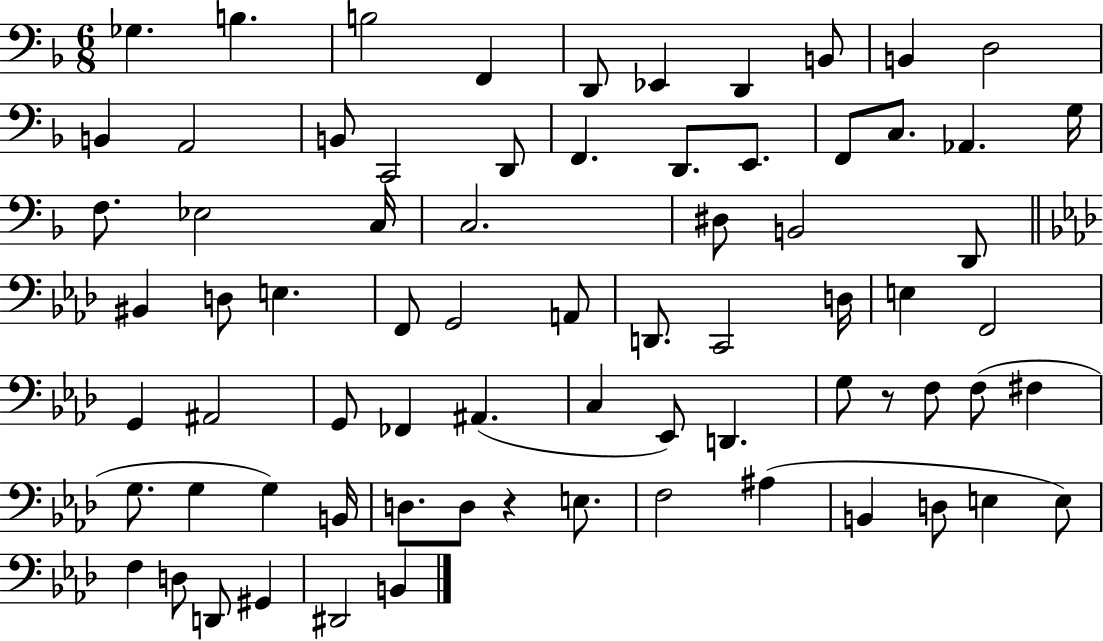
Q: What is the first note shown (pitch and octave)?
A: Gb3